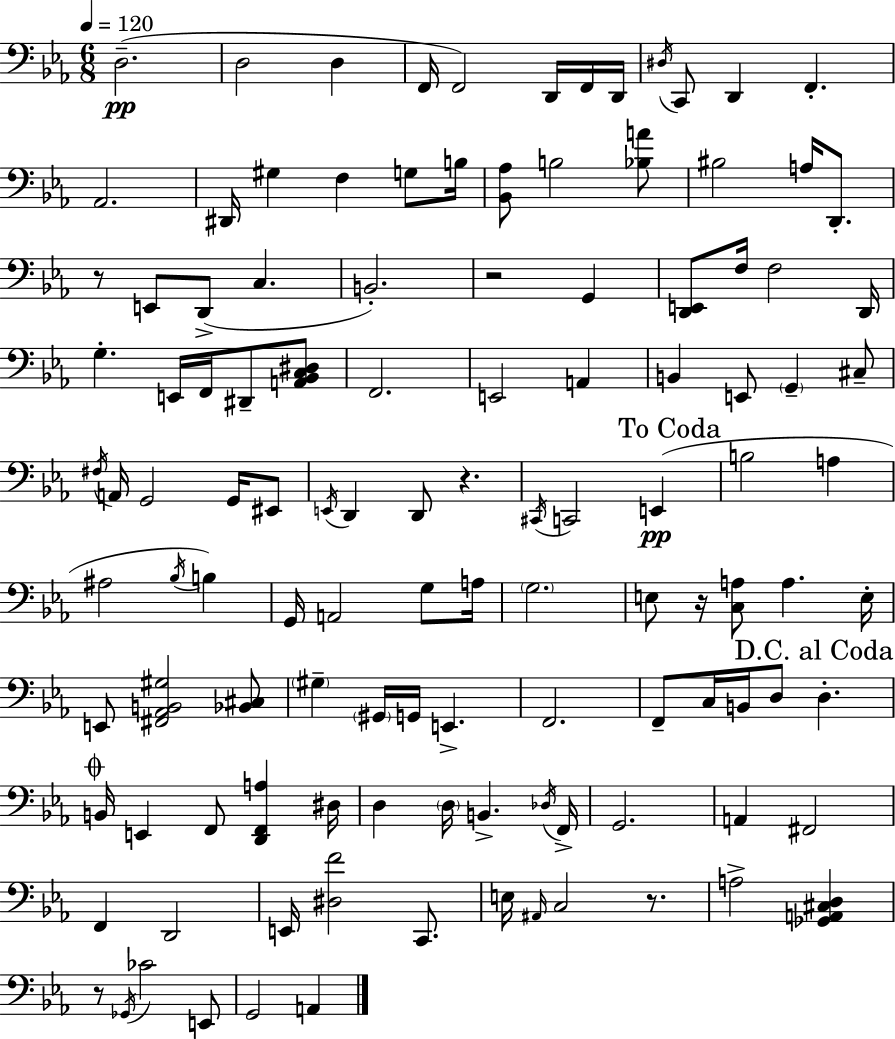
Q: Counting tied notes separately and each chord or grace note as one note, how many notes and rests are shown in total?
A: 117